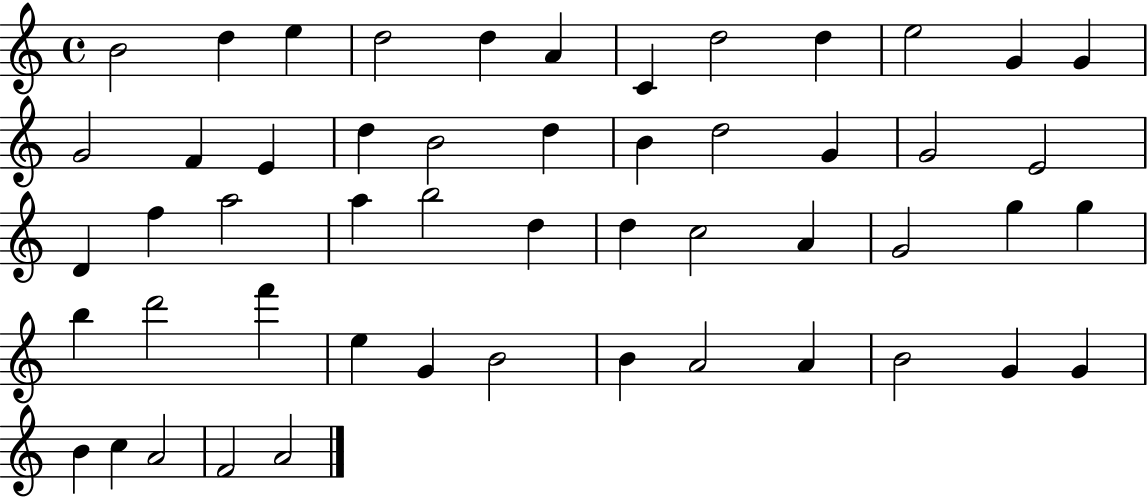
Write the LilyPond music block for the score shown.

{
  \clef treble
  \time 4/4
  \defaultTimeSignature
  \key c \major
  b'2 d''4 e''4 | d''2 d''4 a'4 | c'4 d''2 d''4 | e''2 g'4 g'4 | \break g'2 f'4 e'4 | d''4 b'2 d''4 | b'4 d''2 g'4 | g'2 e'2 | \break d'4 f''4 a''2 | a''4 b''2 d''4 | d''4 c''2 a'4 | g'2 g''4 g''4 | \break b''4 d'''2 f'''4 | e''4 g'4 b'2 | b'4 a'2 a'4 | b'2 g'4 g'4 | \break b'4 c''4 a'2 | f'2 a'2 | \bar "|."
}